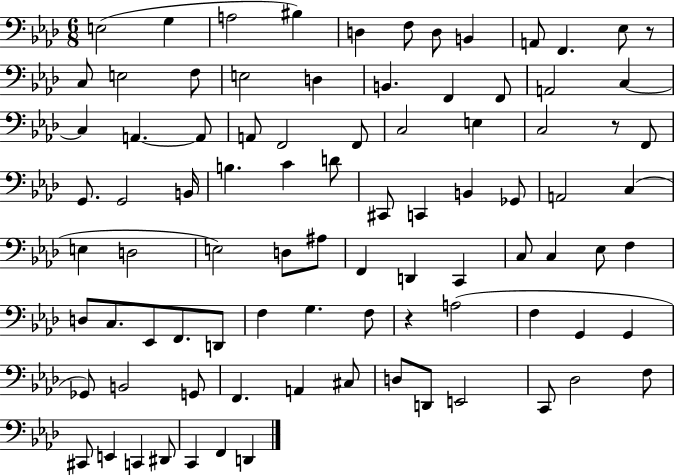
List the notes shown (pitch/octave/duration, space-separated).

E3/h G3/q A3/h B#3/q D3/q F3/e D3/e B2/q A2/e F2/q. Eb3/e R/e C3/e E3/h F3/e E3/h D3/q B2/q. F2/q F2/e A2/h C3/q C3/q A2/q. A2/e A2/e F2/h F2/e C3/h E3/q C3/h R/e F2/e G2/e. G2/h B2/s B3/q. C4/q D4/e C#2/e C2/q B2/q Gb2/e A2/h C3/q E3/q D3/h E3/h D3/e A#3/e F2/q D2/q C2/q C3/e C3/q Eb3/e F3/q D3/e C3/e. Eb2/e F2/e. D2/e F3/q G3/q. F3/e R/q A3/h F3/q G2/q G2/q Gb2/e B2/h G2/e F2/q. A2/q C#3/e D3/e D2/e E2/h C2/e Db3/h F3/e C#2/e E2/q C2/q D#2/e C2/q F2/q D2/q